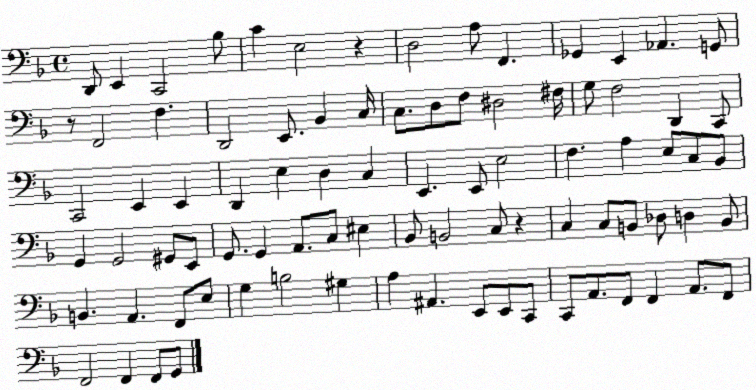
X:1
T:
M:C
L:1/8
K:F clef=bass
D,, E,,2 C,,4 B, | C2 E,4 z2 | D,4 A, F,,3 | _G,,2 E,,2 _A,,3 =G,, |
z F,,4 F,3 | D,,4 E,,3/2 B,,2 C,/2 | C,3/2 D, F, ^D,4 ^F,/2 | G, F,4 D,,2 C,, |
C,,4 E,,2 E,,2 | D,,2 E,2 D,2 C,2 | E,,3 E,, E,4 | F,3 A,2 E, C, B,, |
G,,2 G,,4 ^G,, E,, | G,,3/2 G,,2 A,,3/2 C, ^E,2 | B,, =B,,4 C, z2 | C,2 C, =B,, _D, =D,2 =B,, |
=B,,3 A,,3 F,, E, | G,2 =B,4 ^G,2 | A,2 ^A,,3 E,, E,, C,, | C,, A,,3/2 F,, F,,2 A,,3/2 F,, |
F,,4 F,,2 F,, G,, |]